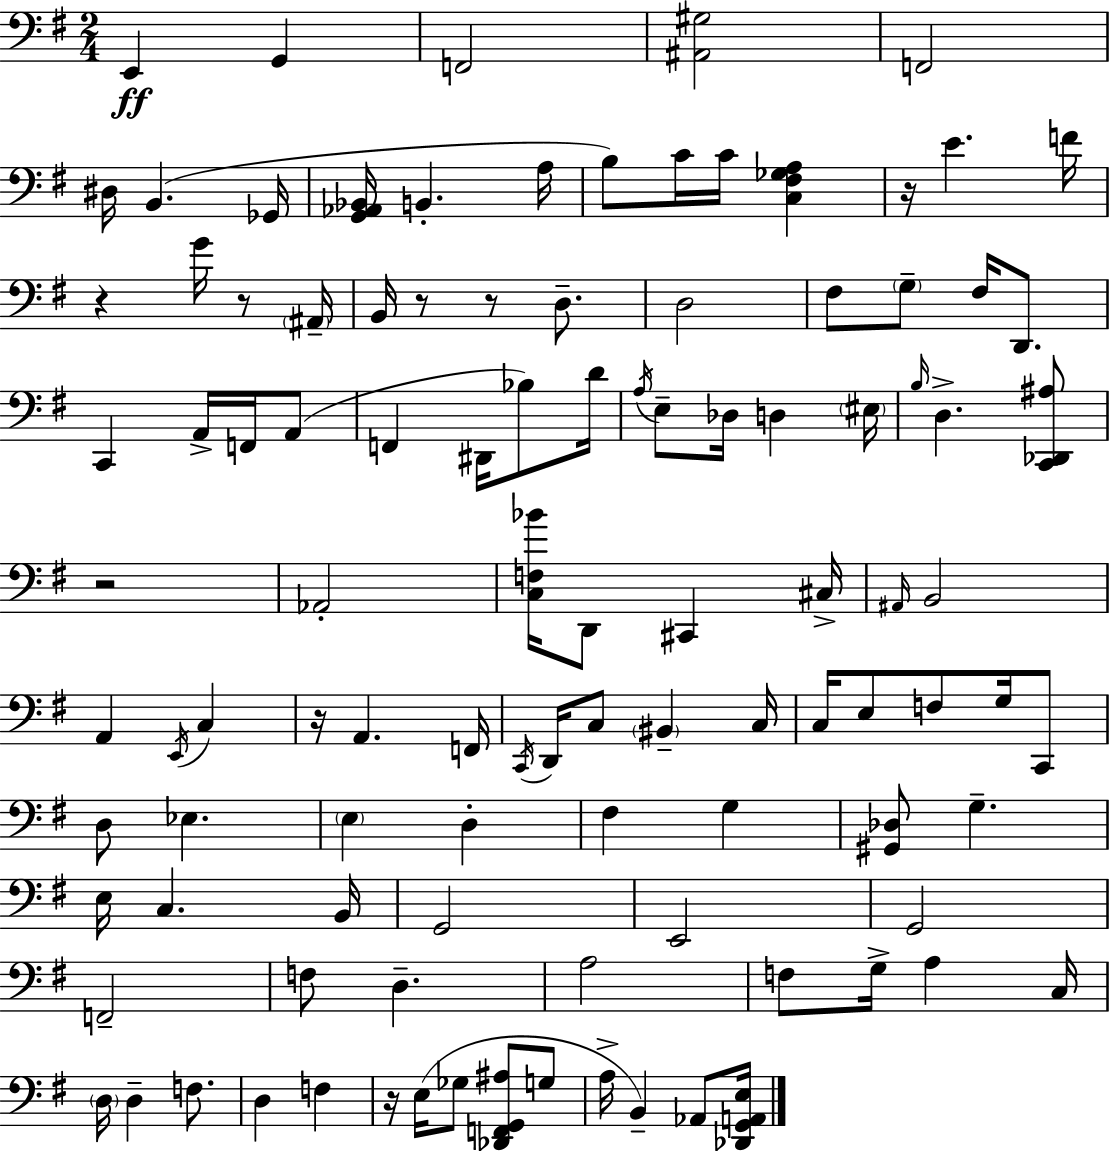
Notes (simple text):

E2/q G2/q F2/h [A#2,G#3]/h F2/h D#3/s B2/q. Gb2/s [G2,Ab2,Bb2]/s B2/q. A3/s B3/e C4/s C4/s [C3,F#3,Gb3,A3]/q R/s E4/q. F4/s R/q G4/s R/e A#2/s B2/s R/e R/e D3/e. D3/h F#3/e G3/e F#3/s D2/e. C2/q A2/s F2/s A2/e F2/q D#2/s Bb3/e D4/s {A3/s} E3/e Db3/s D3/q E#3/s {B3/s} D3/q. [C2,Db2,A#3]/e R/h Ab2/h [C3,F3,Bb4]/s D2/e C#2/q C#3/s {A#2/s} B2/h A2/q {E2/s} C3/q R/s A2/q. F2/s {C2/s} D2/s C3/e B#2/q C3/s C3/s E3/e F3/e G3/s C2/e D3/e Eb3/q. E3/q D3/q F#3/q G3/q [G#2,Db3]/e G3/q. E3/s C3/q. B2/s G2/h E2/h G2/h F2/h F3/e D3/q. A3/h F3/e G3/s A3/q C3/s D3/s D3/q F3/e. D3/q F3/q R/s E3/s Gb3/e [Db2,F2,G2,A#3]/e G3/e A3/s B2/q Ab2/e [Db2,G2,A2,E3]/s